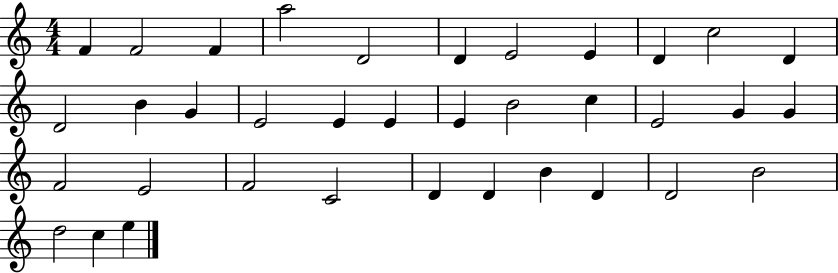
F4/q F4/h F4/q A5/h D4/h D4/q E4/h E4/q D4/q C5/h D4/q D4/h B4/q G4/q E4/h E4/q E4/q E4/q B4/h C5/q E4/h G4/q G4/q F4/h E4/h F4/h C4/h D4/q D4/q B4/q D4/q D4/h B4/h D5/h C5/q E5/q